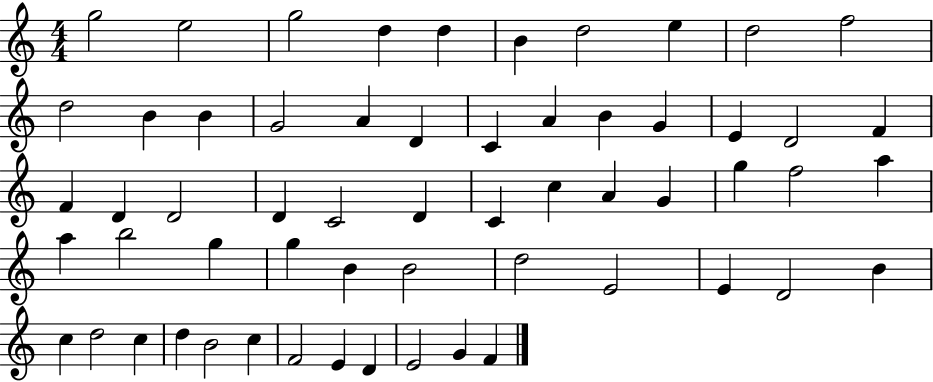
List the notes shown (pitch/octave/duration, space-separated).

G5/h E5/h G5/h D5/q D5/q B4/q D5/h E5/q D5/h F5/h D5/h B4/q B4/q G4/h A4/q D4/q C4/q A4/q B4/q G4/q E4/q D4/h F4/q F4/q D4/q D4/h D4/q C4/h D4/q C4/q C5/q A4/q G4/q G5/q F5/h A5/q A5/q B5/h G5/q G5/q B4/q B4/h D5/h E4/h E4/q D4/h B4/q C5/q D5/h C5/q D5/q B4/h C5/q F4/h E4/q D4/q E4/h G4/q F4/q